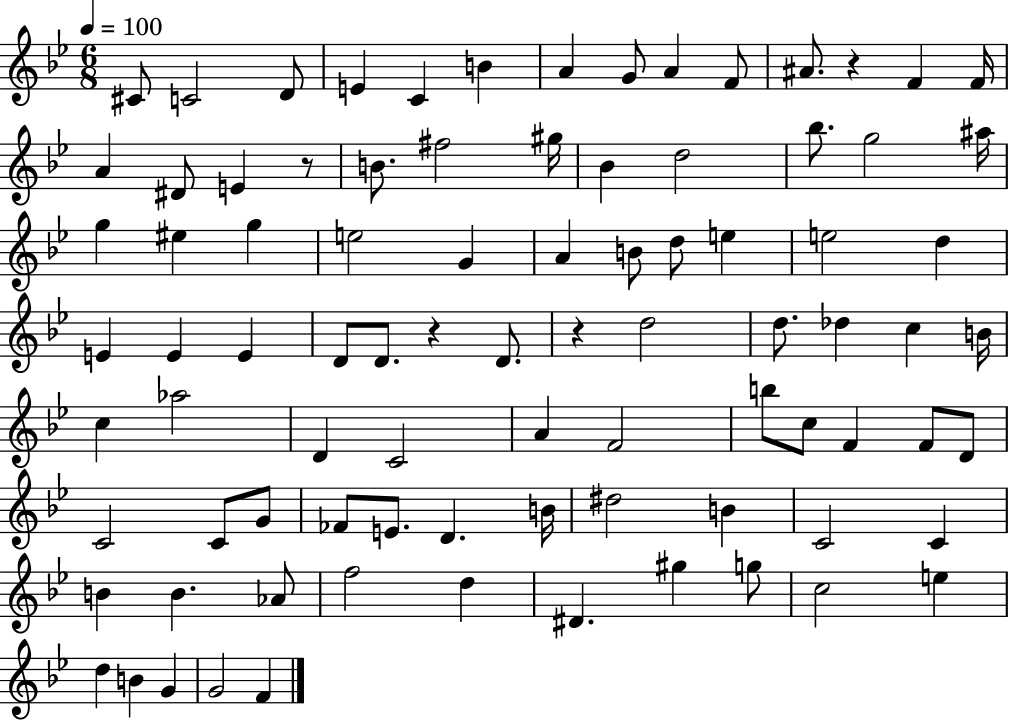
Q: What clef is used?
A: treble